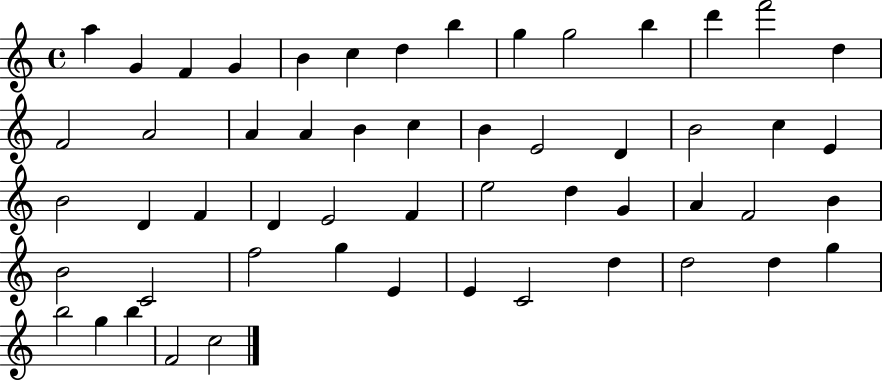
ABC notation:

X:1
T:
M:C
L:1/8
K:C
a2 G2 F2 G2 | B2 c2 d2 b2 | g2 g4 b2 | d'2 f'4 d2 |
F4 A4 | A2 A2 B2 c2 | B2 E4 D2 | B4 c2 E2 |
B4 D2 F2 | D2 E4 F2 | e4 d2 G2 | A2 F4 B2 |
B4 C4 | f4 g2 E2 | E2 C4 d2 | d4 d2 g2 |
b4 g2 b2 | F4 c4 |]